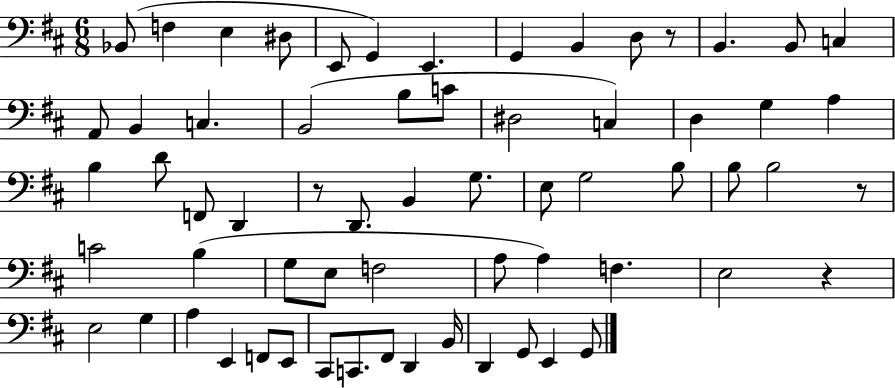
X:1
T:
M:6/8
L:1/8
K:D clef=bass
(_B,, =F,2 E,2 ^D, | E,, G,,2) E,,3 | G,,2 B,,2 D, z | B,,3 B,, =C,2 |
A,, B,,2 =C,3 | (B,,4 B, =C | ^D,4 =C,2) | D,2 G,2 A,2 |
B,2 D =F,, D,,2 | z D,,3/2 B,,2 G,3/2 | E, G,4 B, | B, B,4 z |
=C4 (B,2 | G, E, =F,4 | A, A,2) =F,3 | E,4 z2 |
E,4 G,2 | A,2 E,,2 =F,, E,, | C,, =C,,3/2 F,, D,,2 B,,/2 | D,,2 G,, E,,2 G,, |]